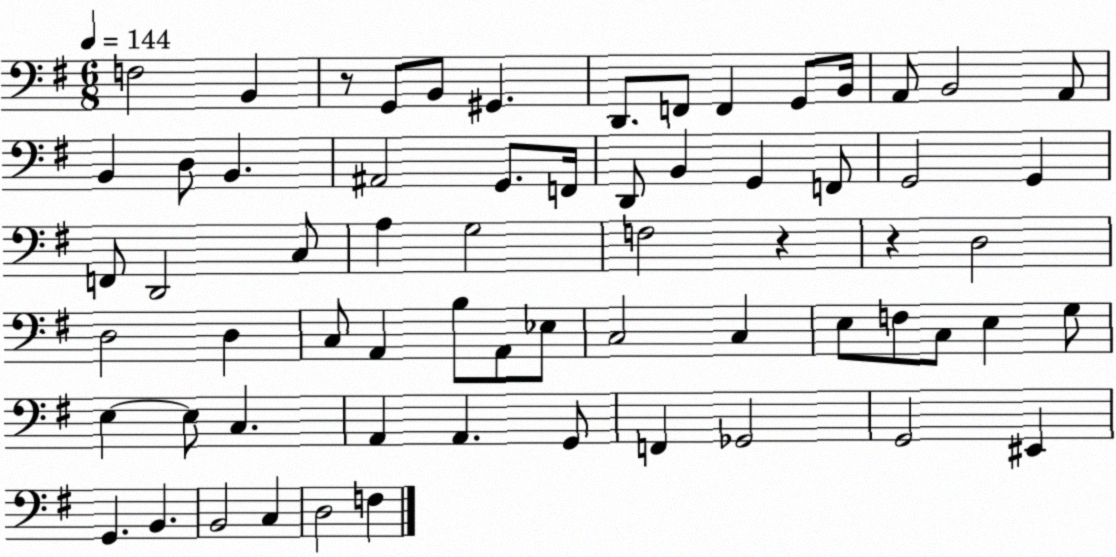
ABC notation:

X:1
T:
M:6/8
L:1/8
Q:1/4=144
K:G clef=bass
=F,4 B,,2 | z G,, B,, ^G,,3 | D,,3/2 =F,, =F,,2 G,, B,,/2 | A,, B,,4 A,, |
B,,2 D, B,,3 | ^A,,4 G,,3/2 =F,,/2 | D,, B,,2 G,,2 =F,, | G,,4 G,,2 |
=F,, D,,4 C, | A,2 G,4 | =F,4 z2 | z2 D,4 |
D,4 D,2 | C, A,,2 B, A,, _E, | C,4 C,2 | E, =F, C, E,2 G, |
E,2- E, C,3 | A,,2 A,,3 G,, | =F,,2 _G,,4 | G,,4 ^E,,2 |
G,,3 B,,3 | B,,4 C,2 | D,4 =F,2 |]